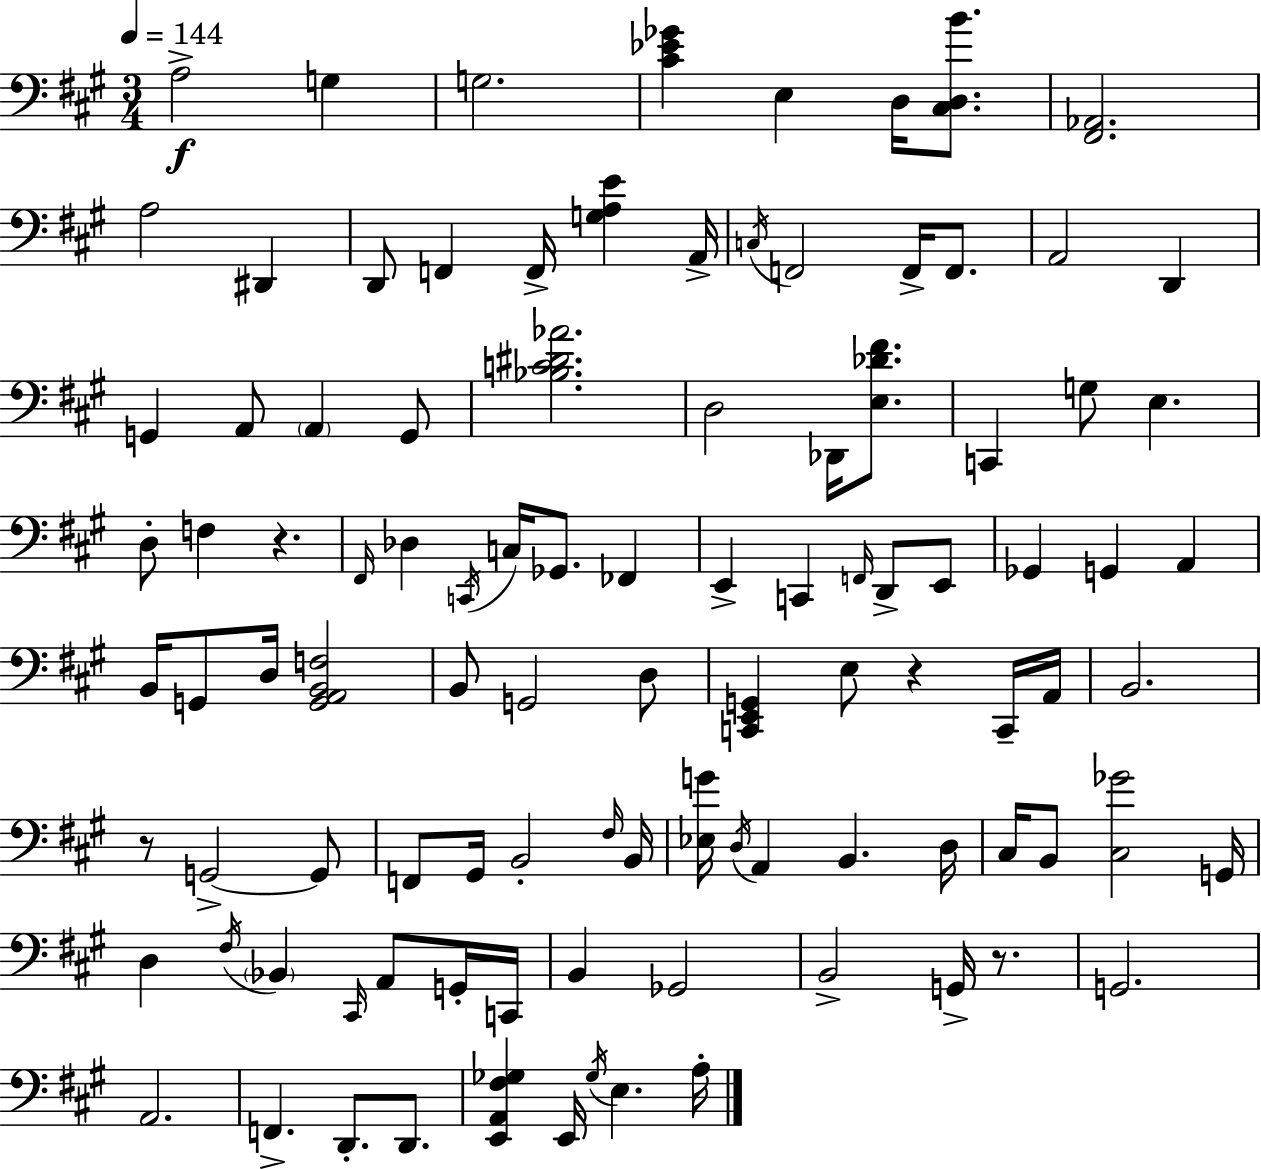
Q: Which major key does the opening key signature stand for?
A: A major